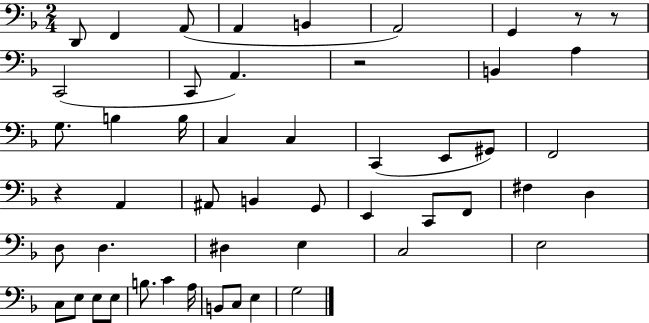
X:1
T:
M:2/4
L:1/8
K:F clef=bass
D,, F,,2 (A,, | A,,2 =B,,2 | A,,4) | G,,2 z z |
(C,,4 | C,, A,,3) | z4 | =B,,2 A,2 |
G,3/2 =B,2 =B,/2 | C,2 C,2 | (C,,2 E,, ^G,,) | F,,4 |
z2 A,,2 | ^A,, =B,,2 G,, | E,,2 C,, F,, | ^F,2 D,2 |
D, D,3 | ^D,2 E,2 | C,4 | E,4 |
C, E, E, E, | =B,3/2 C2 A,/2 | =B,, C, E,2 | G,4 |]